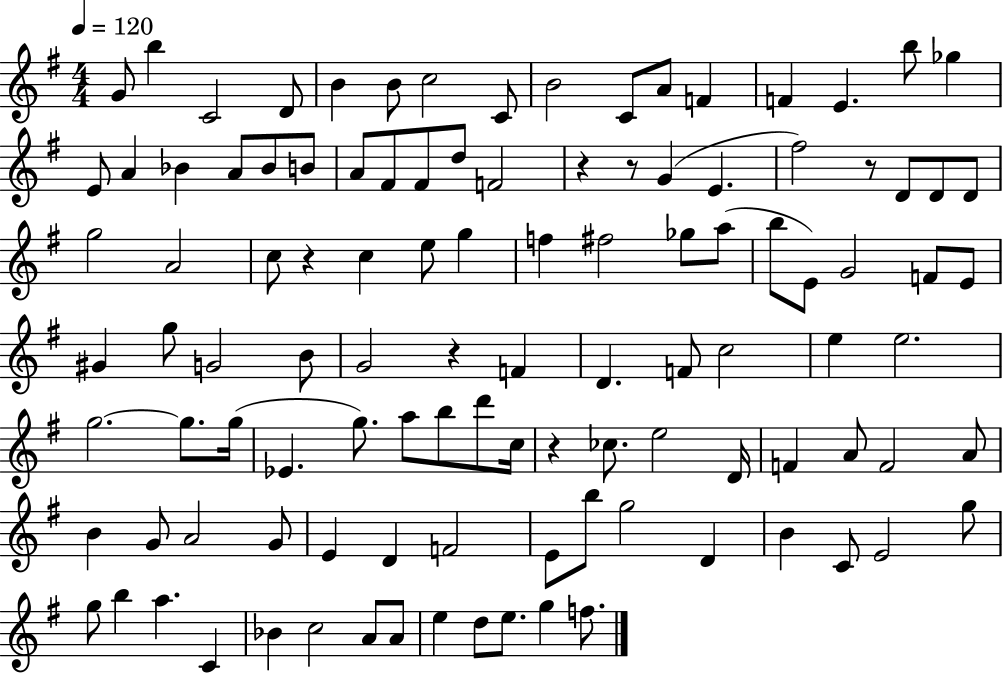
X:1
T:
M:4/4
L:1/8
Q:1/4=120
K:G
G b2 C4 D | B2 B c4 C | B4 C A =F2 | =F2 E3 b _g2 |
E A2 _B2 A _B =B | A F F d =F4 | z2 z (G2 E3 | f4) z D D D |
g4 A4 | c z2 c2 e g2 | =f2 ^f4 _g (a | b E) G4 =F E |
^G2 =g =G4 B | G4 z2 =F2 | D3 =F c4 | e2 e6 |
g6- g3/2 (g/2 | _E3 g3/2) a b d' c/2 | z2 _c3/2 e4 D/2 | =F2 A =F4 A |
B2 G A4 G | E2 D2 =F4 | E b g4 D2 | B2 C E4 g |
g b2 a3 C2 | _B2 c4 A A | e2 d e3/2 g2 =f3/2 |]